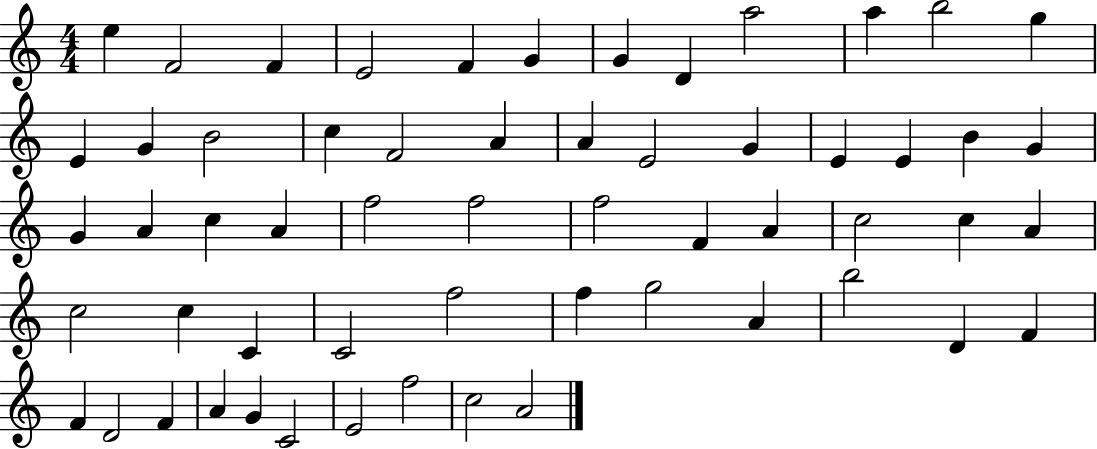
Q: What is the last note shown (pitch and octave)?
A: A4